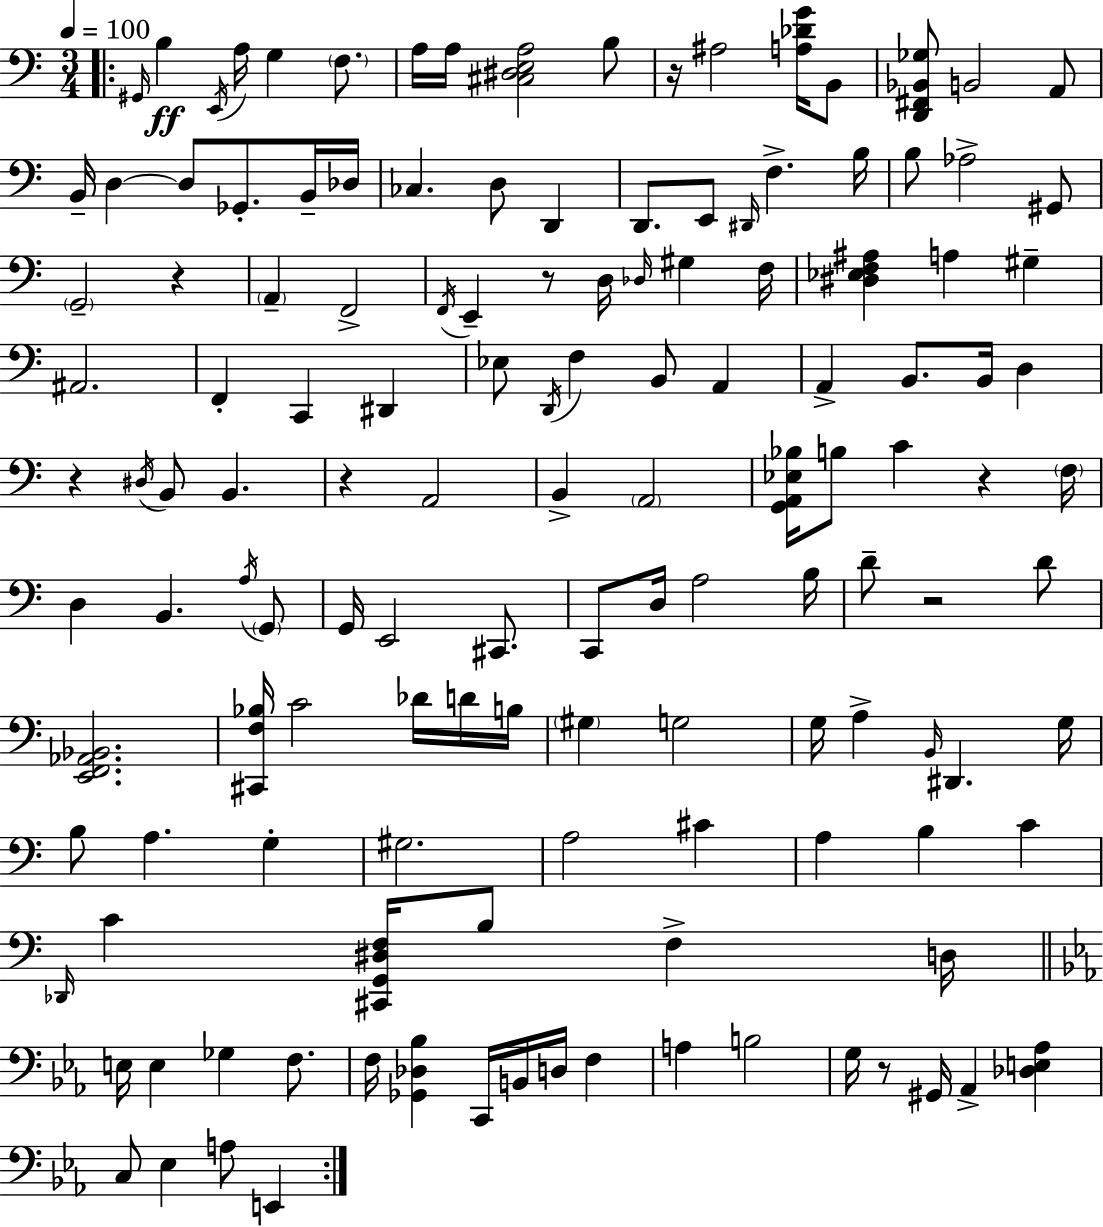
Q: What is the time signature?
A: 3/4